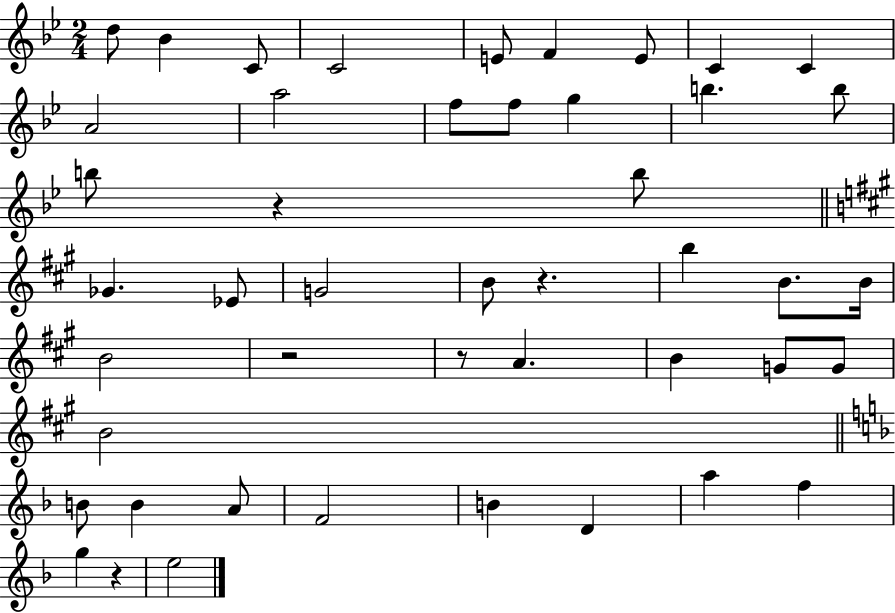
D5/e Bb4/q C4/e C4/h E4/e F4/q E4/e C4/q C4/q A4/h A5/h F5/e F5/e G5/q B5/q. B5/e B5/e R/q B5/e Gb4/q. Eb4/e G4/h B4/e R/q. B5/q B4/e. B4/s B4/h R/h R/e A4/q. B4/q G4/e G4/e B4/h B4/e B4/q A4/e F4/h B4/q D4/q A5/q F5/q G5/q R/q E5/h